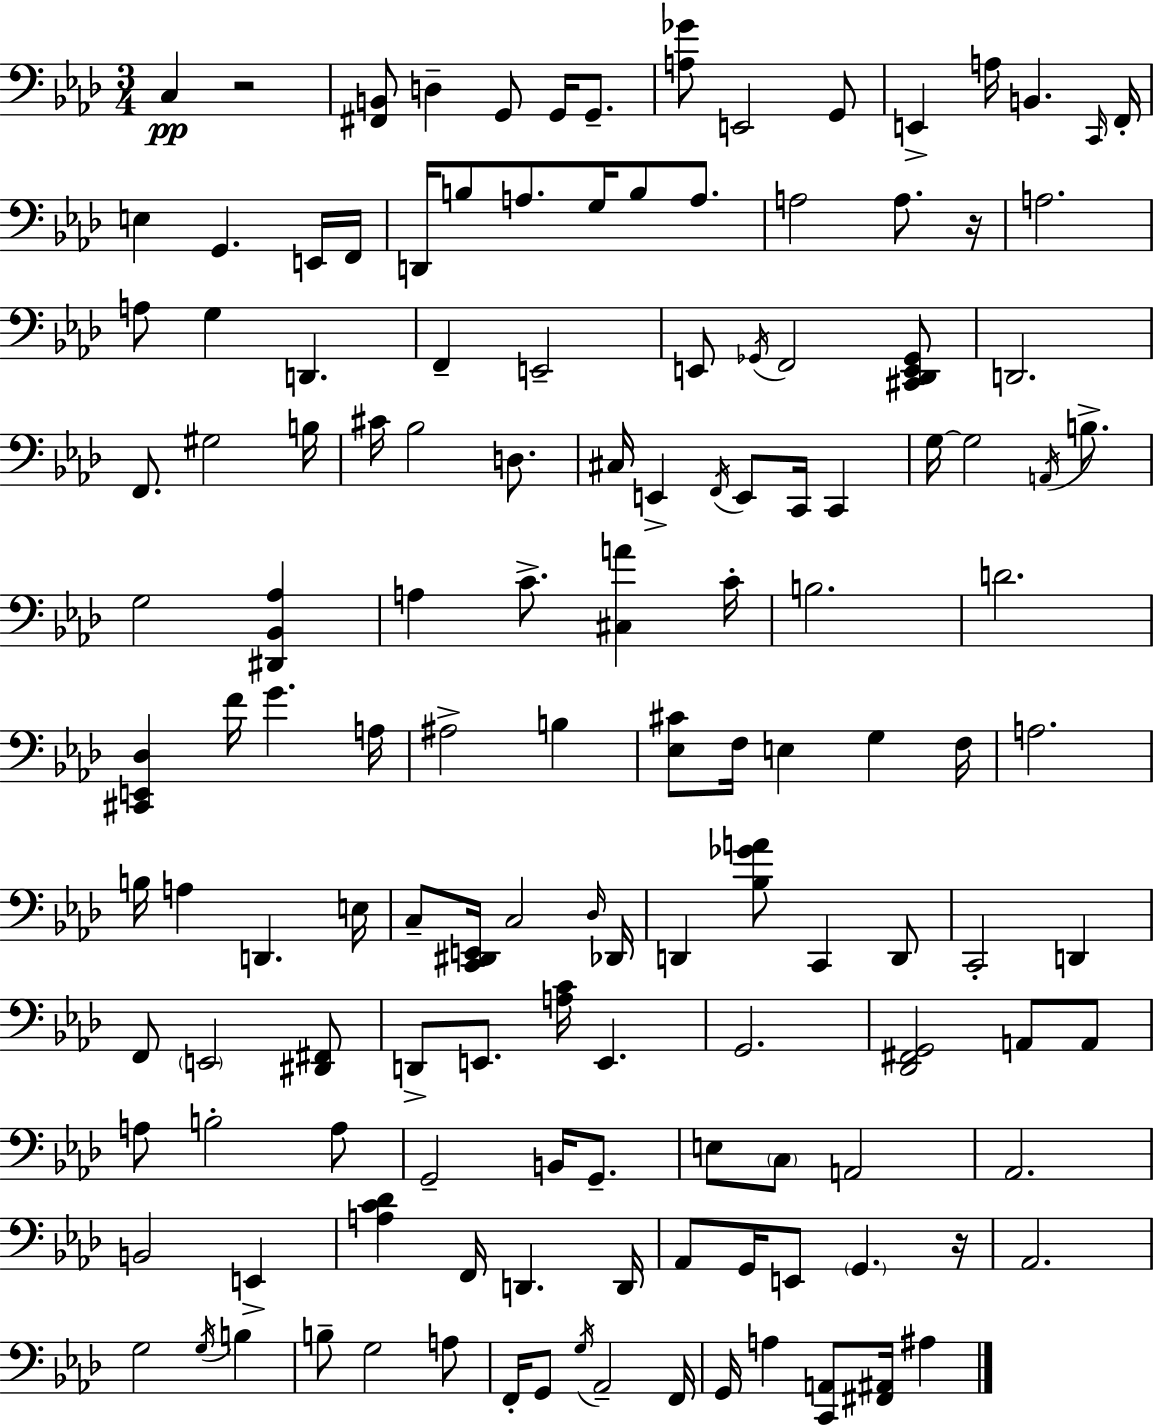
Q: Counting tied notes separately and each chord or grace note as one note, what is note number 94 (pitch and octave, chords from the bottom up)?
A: [A3,C4]